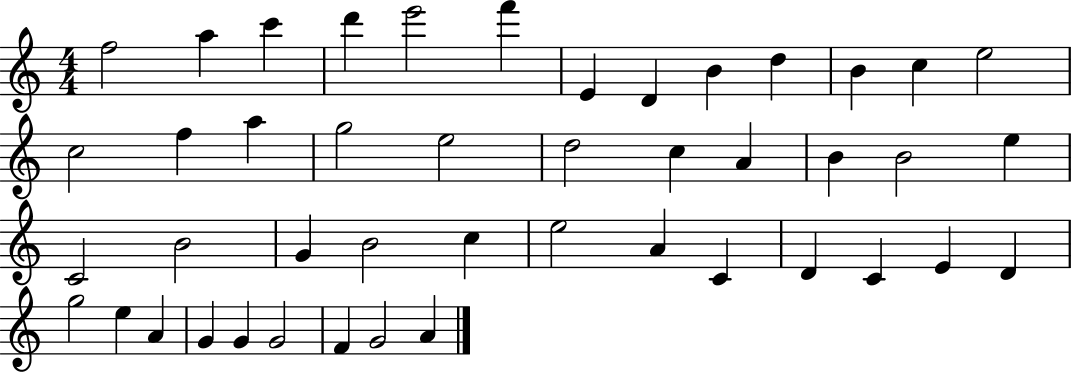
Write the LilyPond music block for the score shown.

{
  \clef treble
  \numericTimeSignature
  \time 4/4
  \key c \major
  f''2 a''4 c'''4 | d'''4 e'''2 f'''4 | e'4 d'4 b'4 d''4 | b'4 c''4 e''2 | \break c''2 f''4 a''4 | g''2 e''2 | d''2 c''4 a'4 | b'4 b'2 e''4 | \break c'2 b'2 | g'4 b'2 c''4 | e''2 a'4 c'4 | d'4 c'4 e'4 d'4 | \break g''2 e''4 a'4 | g'4 g'4 g'2 | f'4 g'2 a'4 | \bar "|."
}